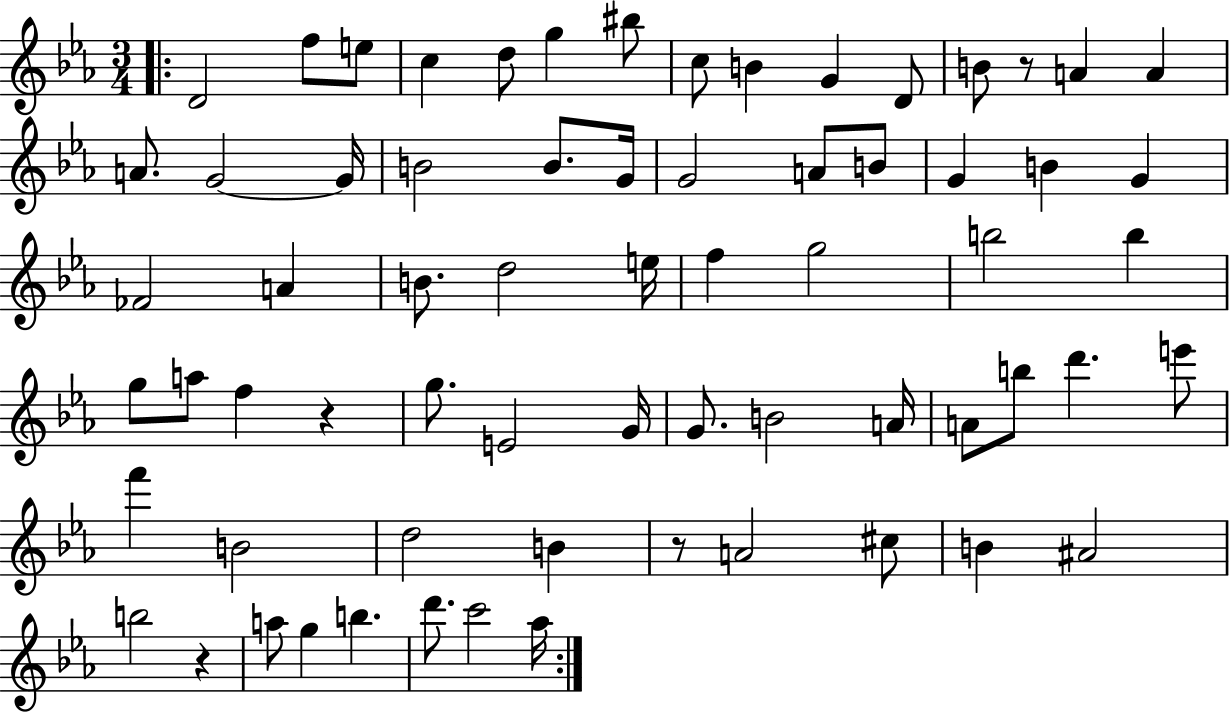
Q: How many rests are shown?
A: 4